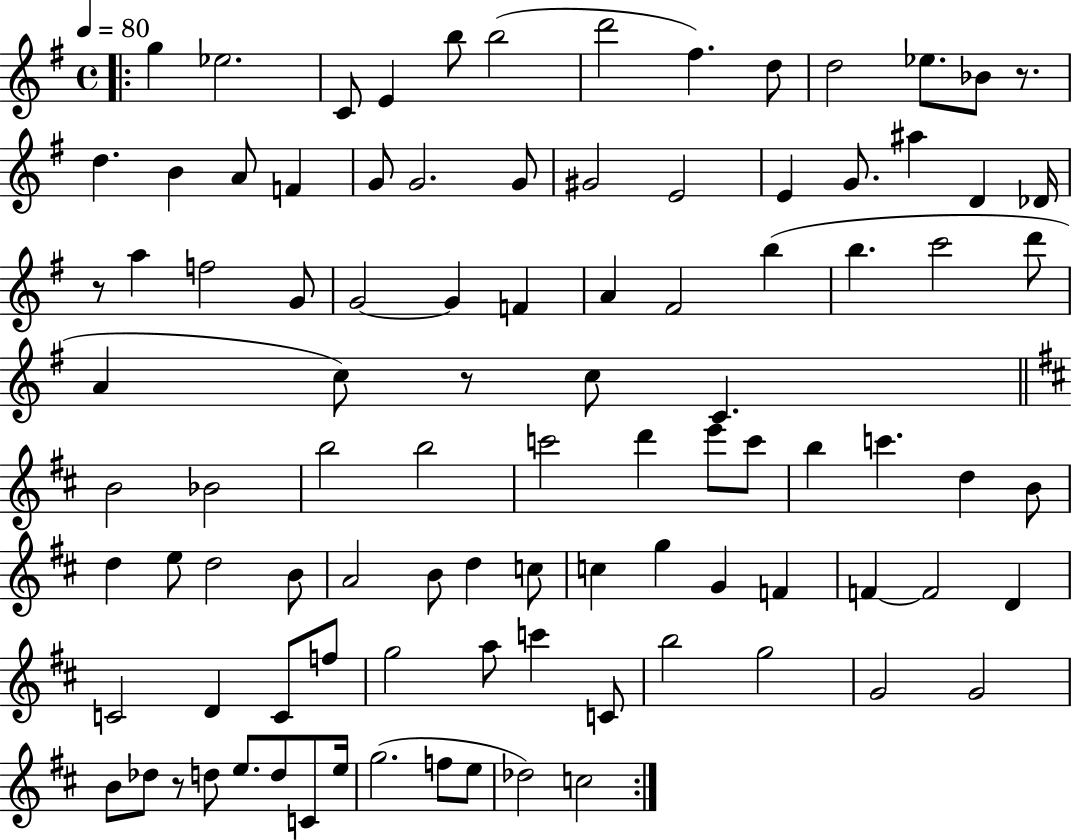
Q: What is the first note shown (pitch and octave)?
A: G5